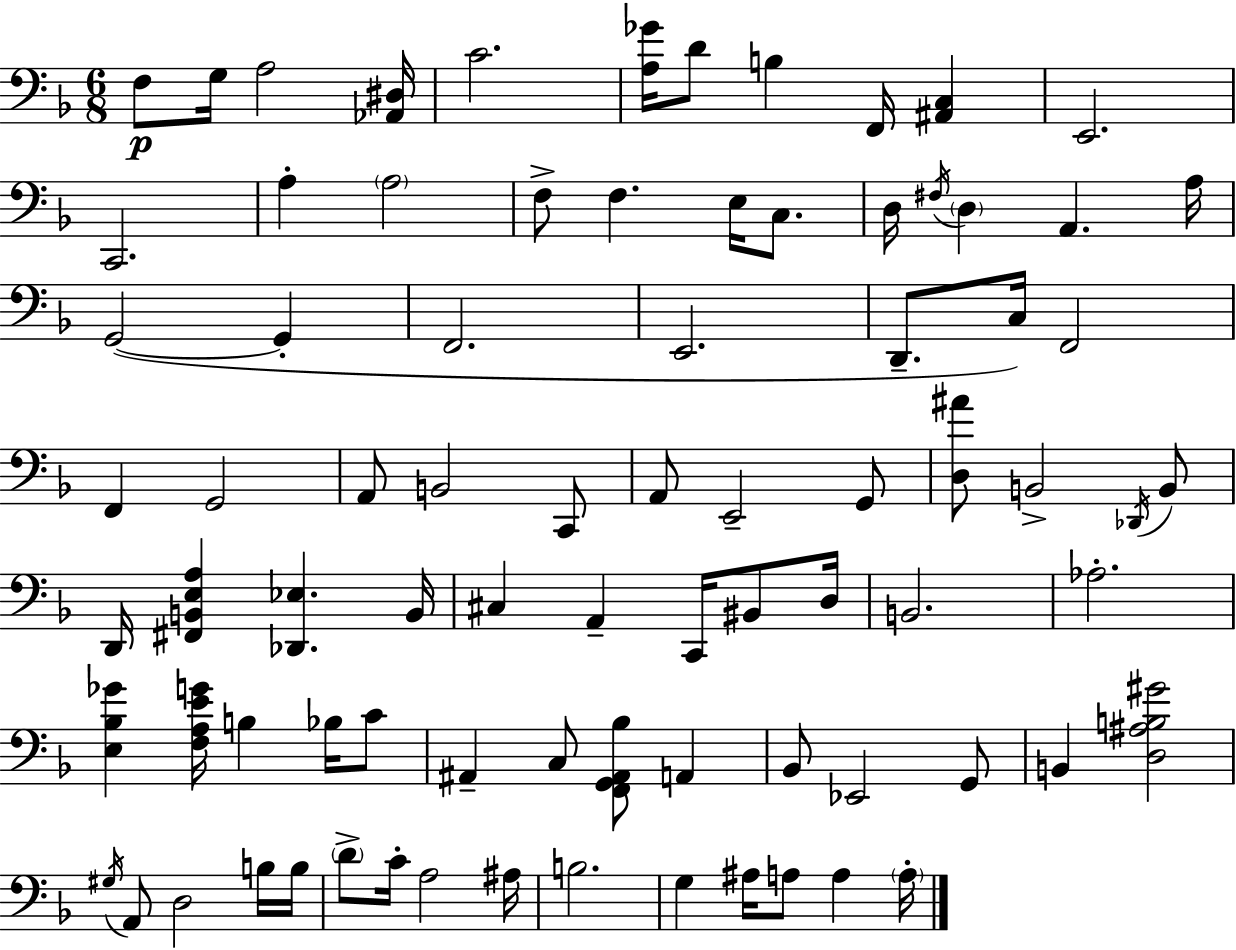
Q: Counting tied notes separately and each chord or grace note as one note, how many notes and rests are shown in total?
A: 82